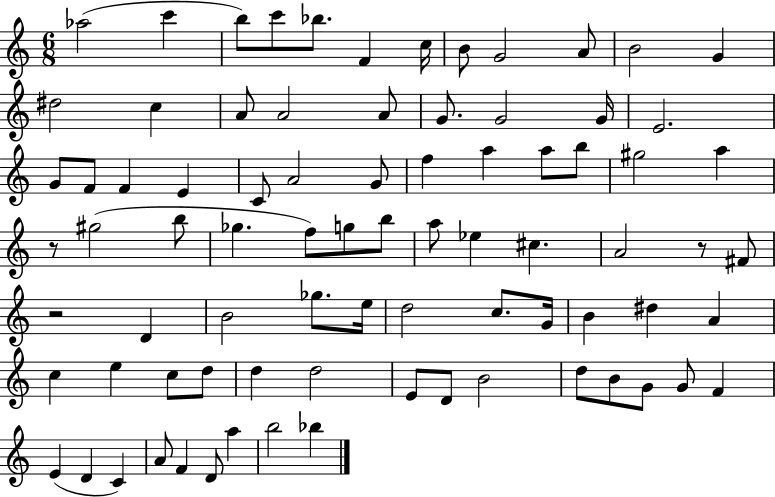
Ab5/h C6/q B5/e C6/e Bb5/e. F4/q C5/s B4/e G4/h A4/e B4/h G4/q D#5/h C5/q A4/e A4/h A4/e G4/e. G4/h G4/s E4/h. G4/e F4/e F4/q E4/q C4/e A4/h G4/e F5/q A5/q A5/e B5/e G#5/h A5/q R/e G#5/h B5/e Gb5/q. F5/e G5/e B5/e A5/e Eb5/q C#5/q. A4/h R/e F#4/e R/h D4/q B4/h Gb5/e. E5/s D5/h C5/e. G4/s B4/q D#5/q A4/q C5/q E5/q C5/e D5/e D5/q D5/h E4/e D4/e B4/h D5/e B4/e G4/e G4/e F4/q E4/q D4/q C4/q A4/e F4/q D4/e A5/q B5/h Bb5/q